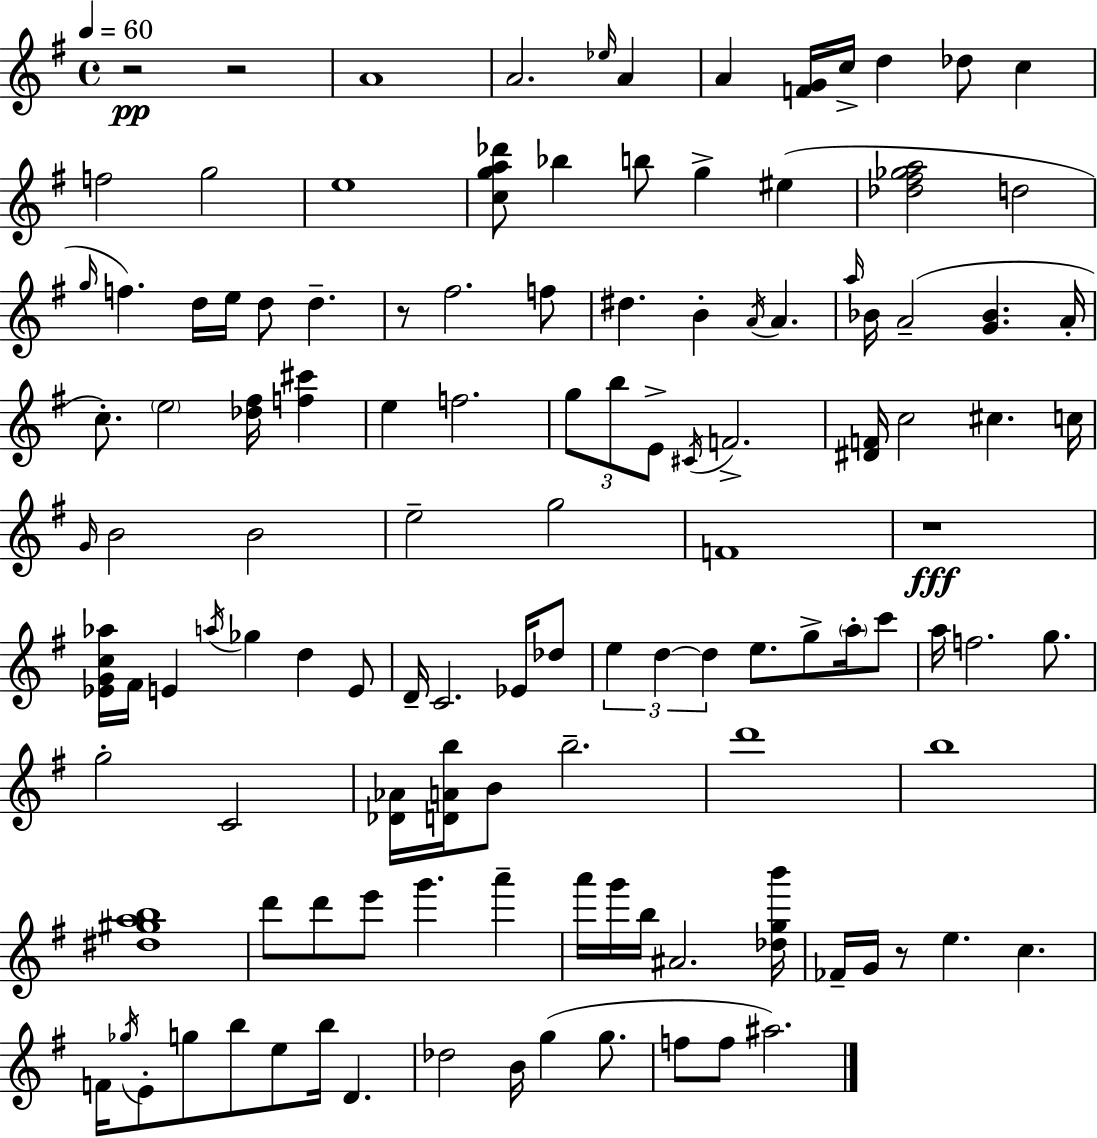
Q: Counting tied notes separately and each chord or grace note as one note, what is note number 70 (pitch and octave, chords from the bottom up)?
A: E5